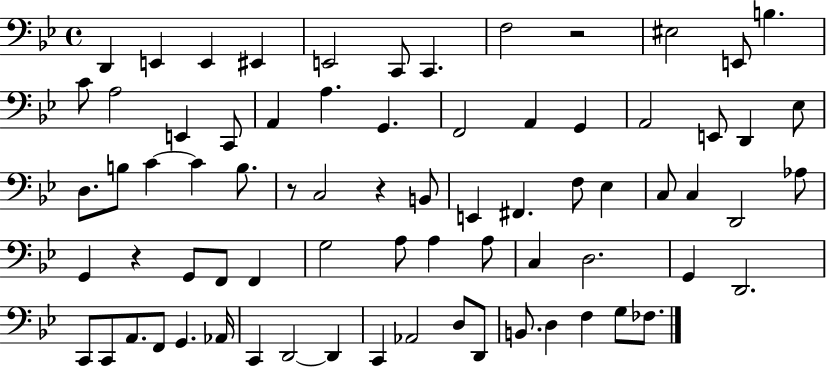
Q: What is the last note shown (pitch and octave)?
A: Fb3